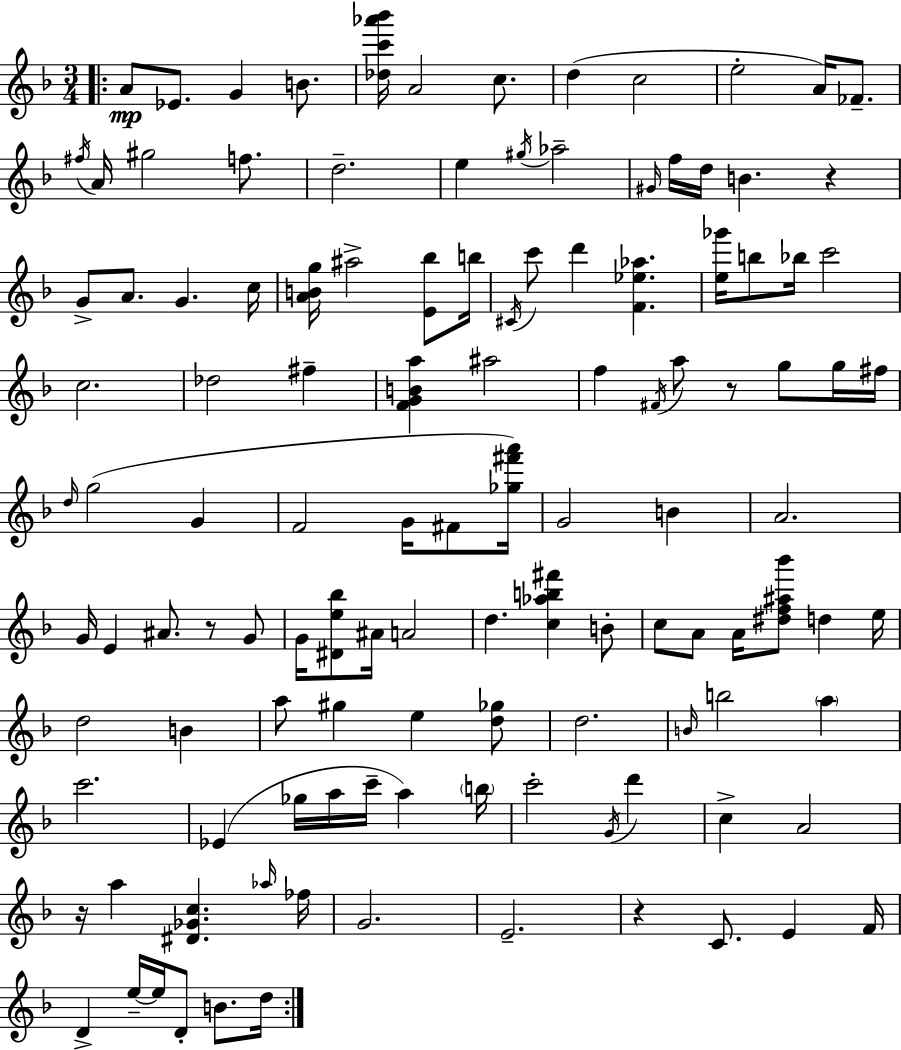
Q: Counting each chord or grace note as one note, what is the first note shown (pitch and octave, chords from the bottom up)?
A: A4